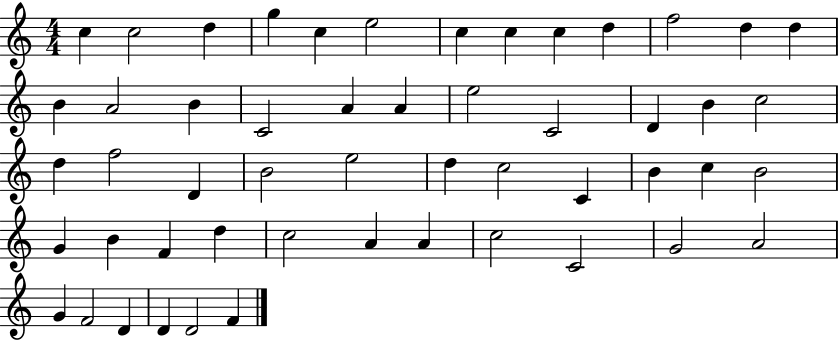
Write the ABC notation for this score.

X:1
T:
M:4/4
L:1/8
K:C
c2 c4 d2 | g2 c2 e4 | c2 c2 c2 d2 | f4 d2 d2 |
B2 A4 B2 | C4 A2 A2 | e4 C4 | D2 B2 c4 |
d2 f4 D2 | B4 e4 | d2 c4 C2 | B2 c2 B4 |
G2 B2 F2 d2 | c4 A2 A2 | c4 C4 | G4 A4 |
G2 F4 D2 | D2 D4 F2 |]